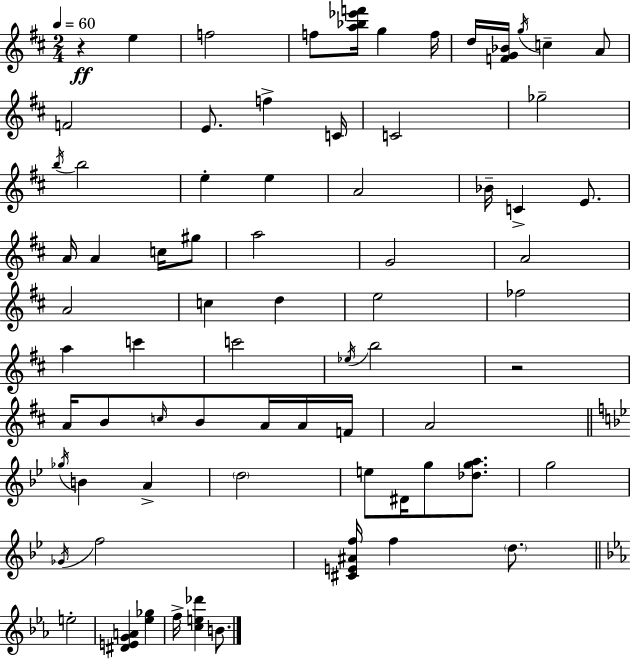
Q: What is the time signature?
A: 2/4